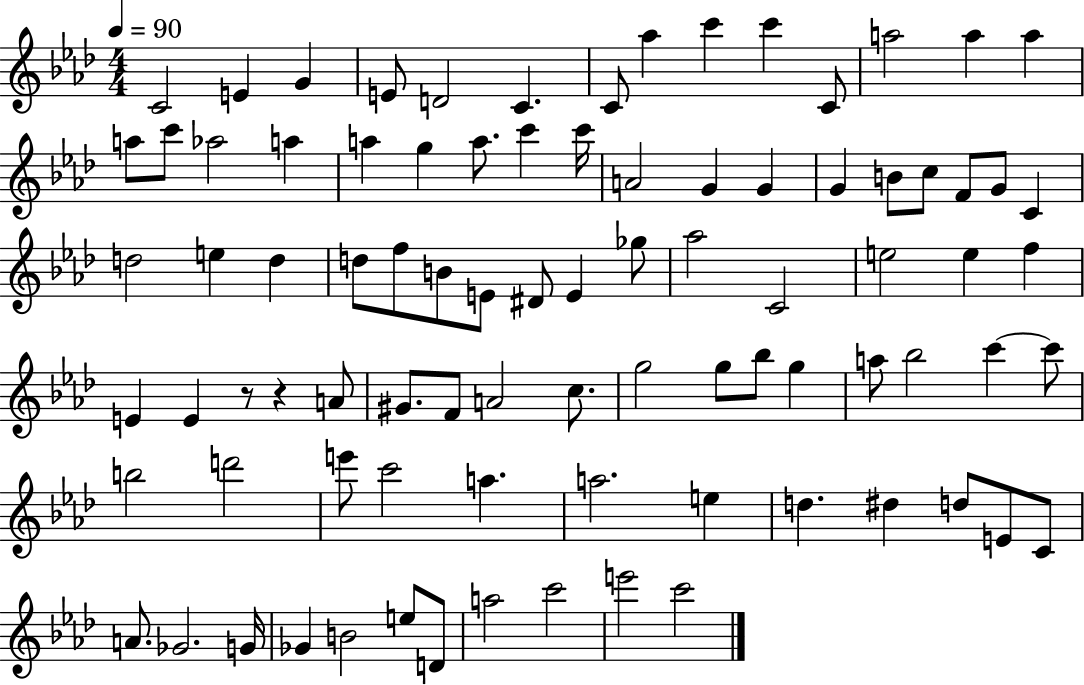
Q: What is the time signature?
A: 4/4